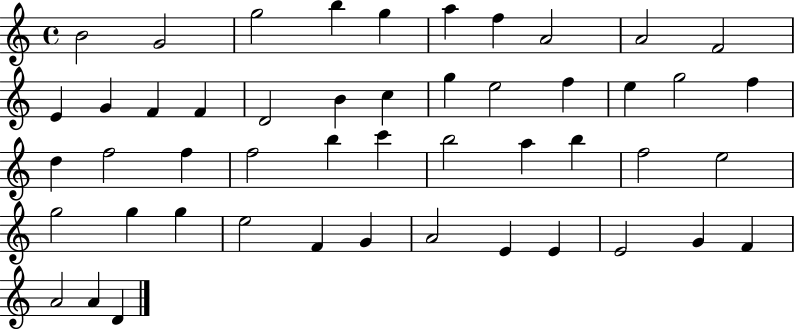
B4/h G4/h G5/h B5/q G5/q A5/q F5/q A4/h A4/h F4/h E4/q G4/q F4/q F4/q D4/h B4/q C5/q G5/q E5/h F5/q E5/q G5/h F5/q D5/q F5/h F5/q F5/h B5/q C6/q B5/h A5/q B5/q F5/h E5/h G5/h G5/q G5/q E5/h F4/q G4/q A4/h E4/q E4/q E4/h G4/q F4/q A4/h A4/q D4/q